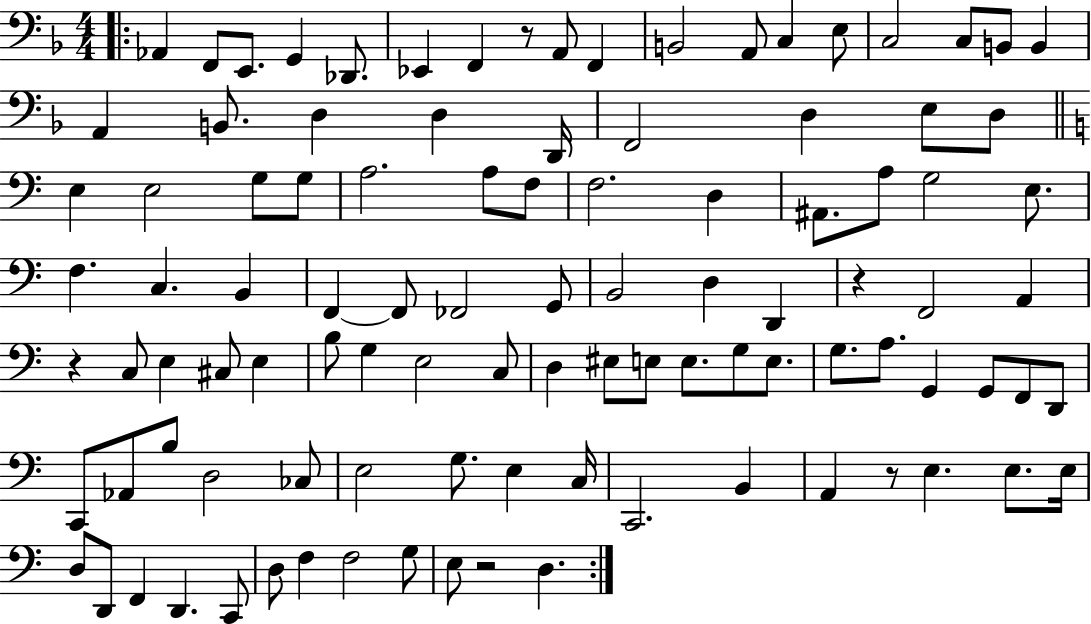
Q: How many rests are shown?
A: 5